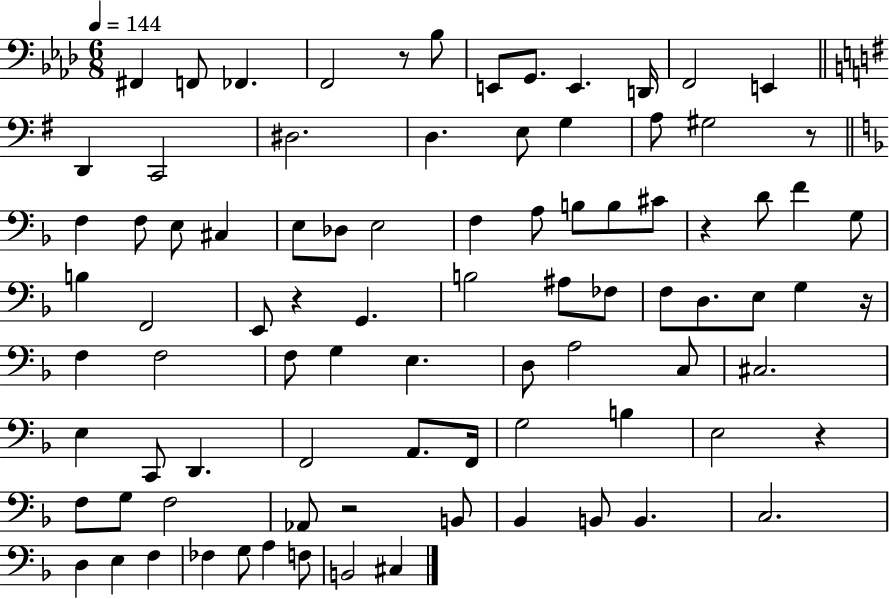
X:1
T:
M:6/8
L:1/8
Q:1/4=144
K:Ab clef=bass
^F,,2 =F,, _F,,3 | F,,4 z B, | =E,, G,,3/2 =E,,3 =D,,/2 | F,,4 =E,,2 ||
K:Em clef=bass
D,,2 C,,4 | ^D,6 | D,3 E, G,2 | A, ^G,4 z ||
K:F clef=bass
F,2 F, E, ^C,2 | E, _D, E,4 | F,2 A, =B, =B, ^C | z2 D F2 G, |
=B,2 F,,4 | E,, z2 G,,3 | =B,4 ^A, _F, | F, D,3/2 E, G,2 z/2 |
F,2 F,4 | F, G,2 E,3 | D, A,4 C, | ^C,6 |
E,2 C,, D,,3 | F,,4 A,,3/2 F,,/2 | G,4 =B,2 | E,4 z2 |
F, G, F,4 | _A,, z4 =B,, | B,,2 =B,, =B,,3 | C,6 |
D,2 E,2 F,2 | _F,2 G, A,2 =F, | =B,,4 ^C,2 |]